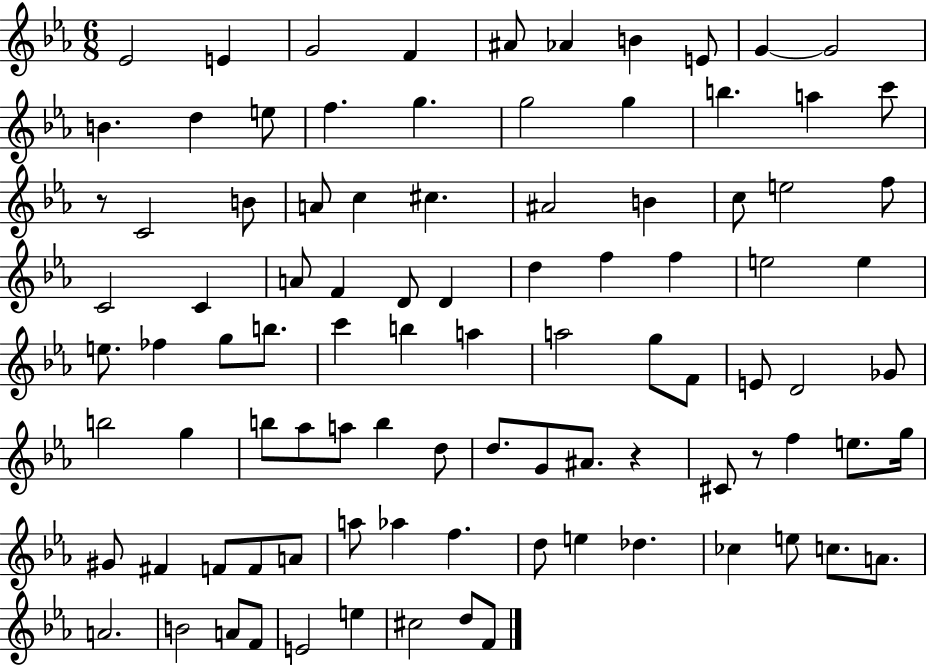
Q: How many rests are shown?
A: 3